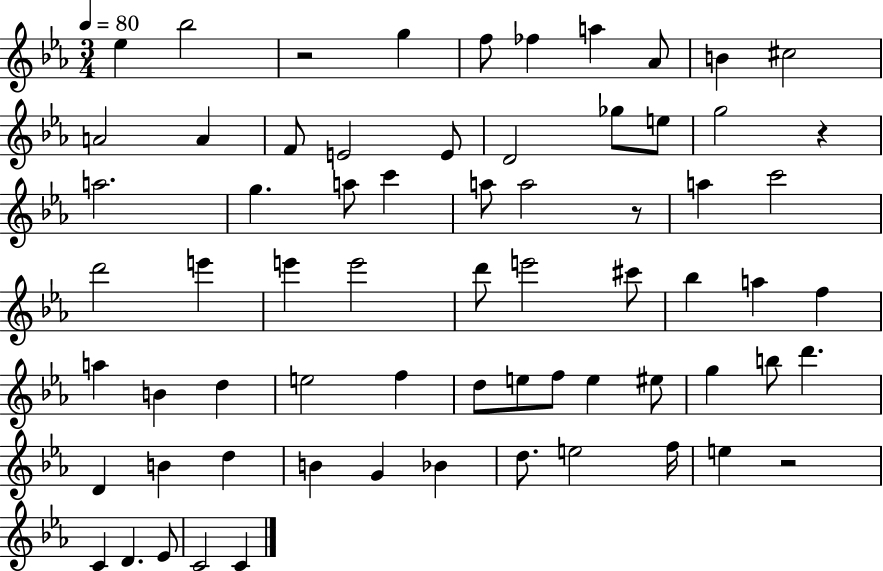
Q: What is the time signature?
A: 3/4